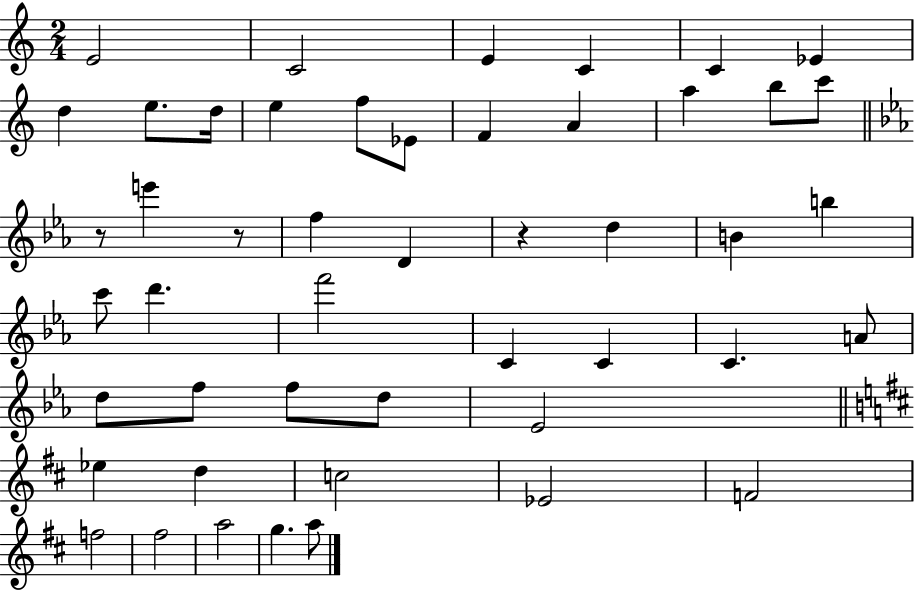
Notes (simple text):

E4/h C4/h E4/q C4/q C4/q Eb4/q D5/q E5/e. D5/s E5/q F5/e Eb4/e F4/q A4/q A5/q B5/e C6/e R/e E6/q R/e F5/q D4/q R/q D5/q B4/q B5/q C6/e D6/q. F6/h C4/q C4/q C4/q. A4/e D5/e F5/e F5/e D5/e Eb4/h Eb5/q D5/q C5/h Eb4/h F4/h F5/h F#5/h A5/h G5/q. A5/e